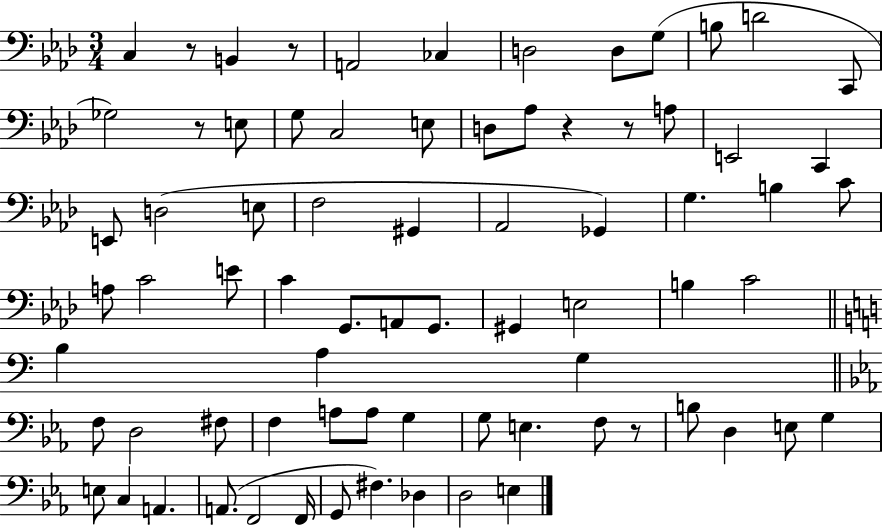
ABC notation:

X:1
T:
M:3/4
L:1/8
K:Ab clef=bass
C,2 z =B,,2 z | =A,,4 _C,2 | =D,4 =D, (G, | =B, =D4 C,, |
_G,4) z =E, | G, C,4 =E, | =D, A, z2 z =A, | =E,,4 C,,2 |
=E,, (=D,4 =E, | F,4 ^G,,2 | A,,4 _G,,2) | G,3 =B,2 C |
=A, C4 =E | C2 G,,3/2 =A,, G,,3/2 | ^G,,2 =E,4 | =B,2 C4 ||
K:Am clef=bass
B,2 A,2 G,2 ||
K:Eb clef=bass
F, D,4 ^F, | F,2 =A, =A, G,2 | G, =E,3 F, z | =B, D,2 =E, G,2 |
=E, C,2 =A,,3 | (=A,,3/2 F,,4 F,,/2 | G,, ^F,3) _D,2 | D,4 =E,2 |]